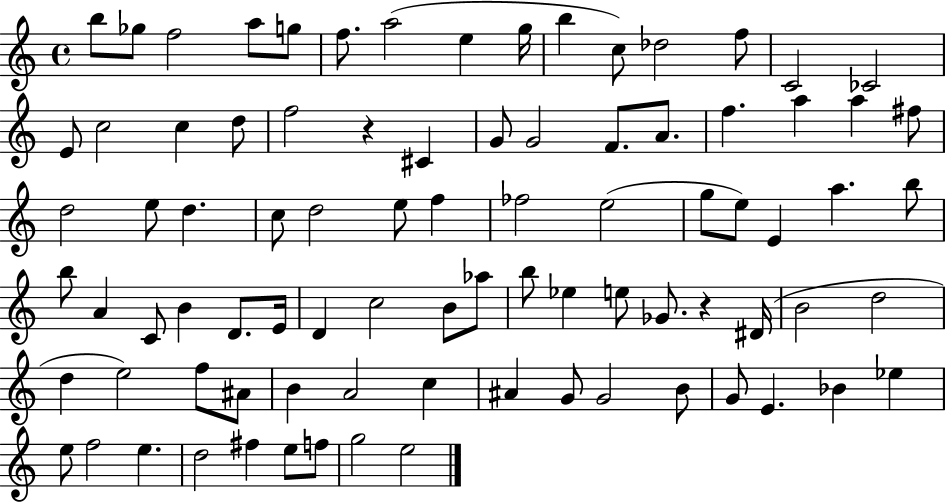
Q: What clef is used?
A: treble